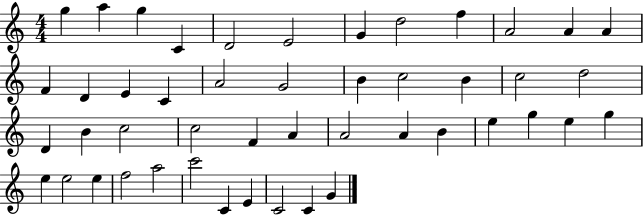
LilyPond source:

{
  \clef treble
  \numericTimeSignature
  \time 4/4
  \key c \major
  g''4 a''4 g''4 c'4 | d'2 e'2 | g'4 d''2 f''4 | a'2 a'4 a'4 | \break f'4 d'4 e'4 c'4 | a'2 g'2 | b'4 c''2 b'4 | c''2 d''2 | \break d'4 b'4 c''2 | c''2 f'4 a'4 | a'2 a'4 b'4 | e''4 g''4 e''4 g''4 | \break e''4 e''2 e''4 | f''2 a''2 | c'''2 c'4 e'4 | c'2 c'4 g'4 | \break \bar "|."
}